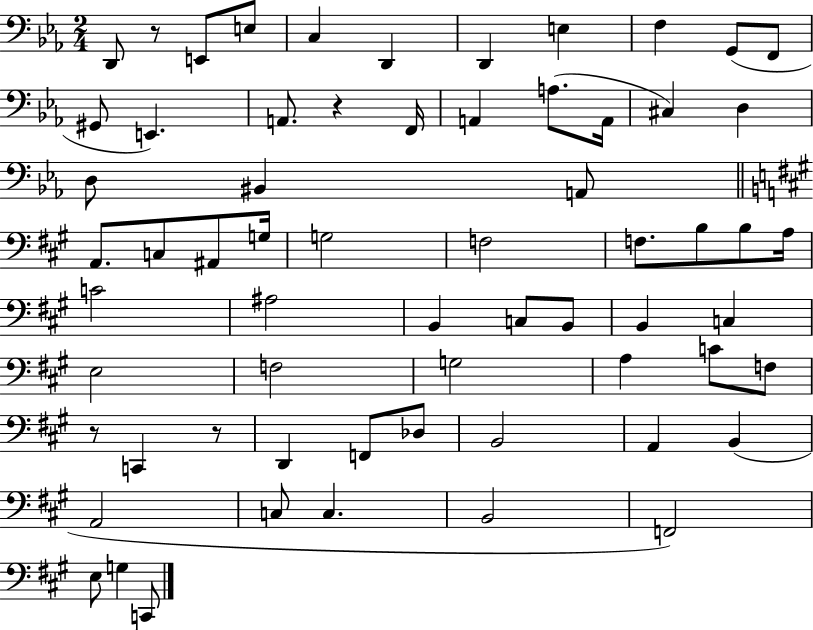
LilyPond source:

{
  \clef bass
  \numericTimeSignature
  \time 2/4
  \key ees \major
  d,8 r8 e,8 e8 | c4 d,4 | d,4 e4 | f4 g,8( f,8 | \break gis,8 e,4.) | a,8. r4 f,16 | a,4 a8.( a,16 | cis4) d4 | \break d8 bis,4 a,8 | \bar "||" \break \key a \major a,8. c8 ais,8 g16 | g2 | f2 | f8. b8 b8 a16 | \break c'2 | ais2 | b,4 c8 b,8 | b,4 c4 | \break e2 | f2 | g2 | a4 c'8 f8 | \break r8 c,4 r8 | d,4 f,8 des8 | b,2 | a,4 b,4( | \break a,2 | c8 c4. | b,2 | f,2) | \break e8 g4 c,8 | \bar "|."
}